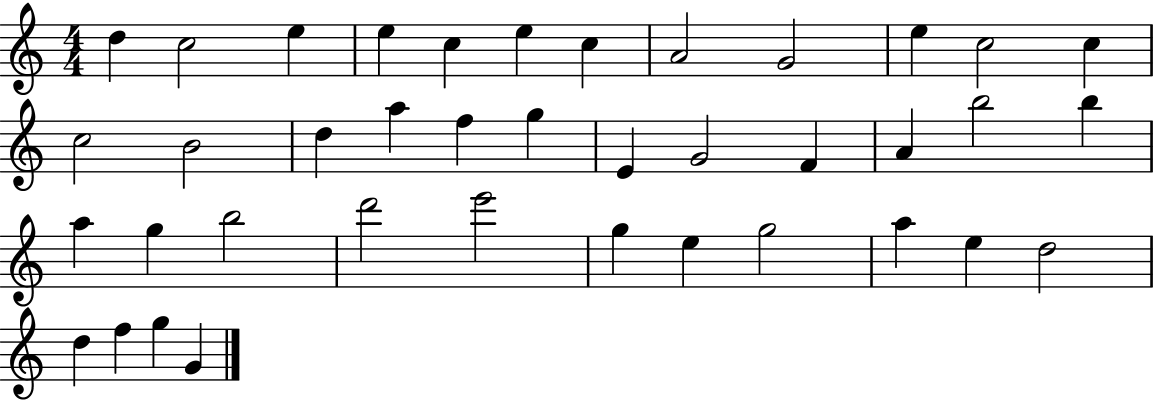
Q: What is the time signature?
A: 4/4